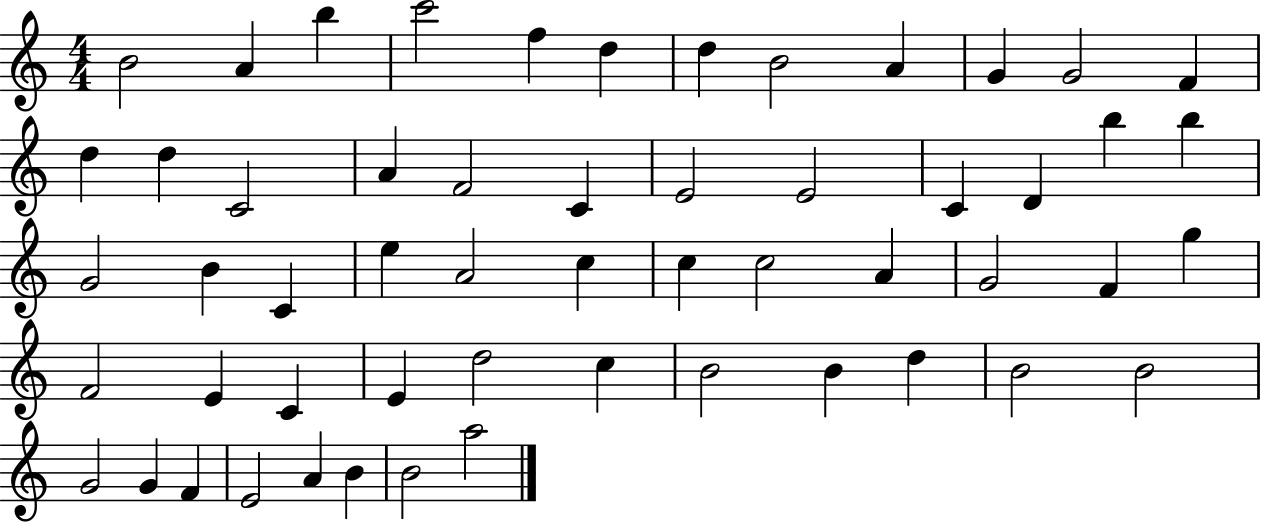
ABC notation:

X:1
T:
M:4/4
L:1/8
K:C
B4 A2 b2 | c'4 f2 d2 | d2 B4 A2 | G2 G4 F2 |
d2 d2 C4 | A2 F4 C2 | E4 E4 | C2 D2 b2 b2 |
G4 B2 C2 | e2 A4 c2 | c2 c4 A2 | G4 F2 g2 |
F4 E2 C2 | E2 d4 c2 | B4 B2 d2 | B4 B4 |
G4 G2 F2 | E4 A2 B2 | B4 a4 |]